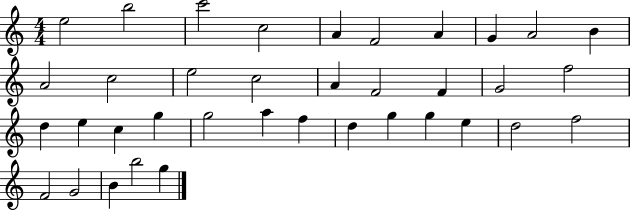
X:1
T:
M:4/4
L:1/8
K:C
e4 b4 | c'4 c4 | A2 F4 A2 | G2 A4 B2 |
A4 c4 | e4 c4 | A2 F4 F2 | G4 f4 |
d2 e2 c2 g2 | g4 a2 f2 | d2 g2 g2 e2 | d4 f4 |
F4 G4 | B2 b4 g2 |]